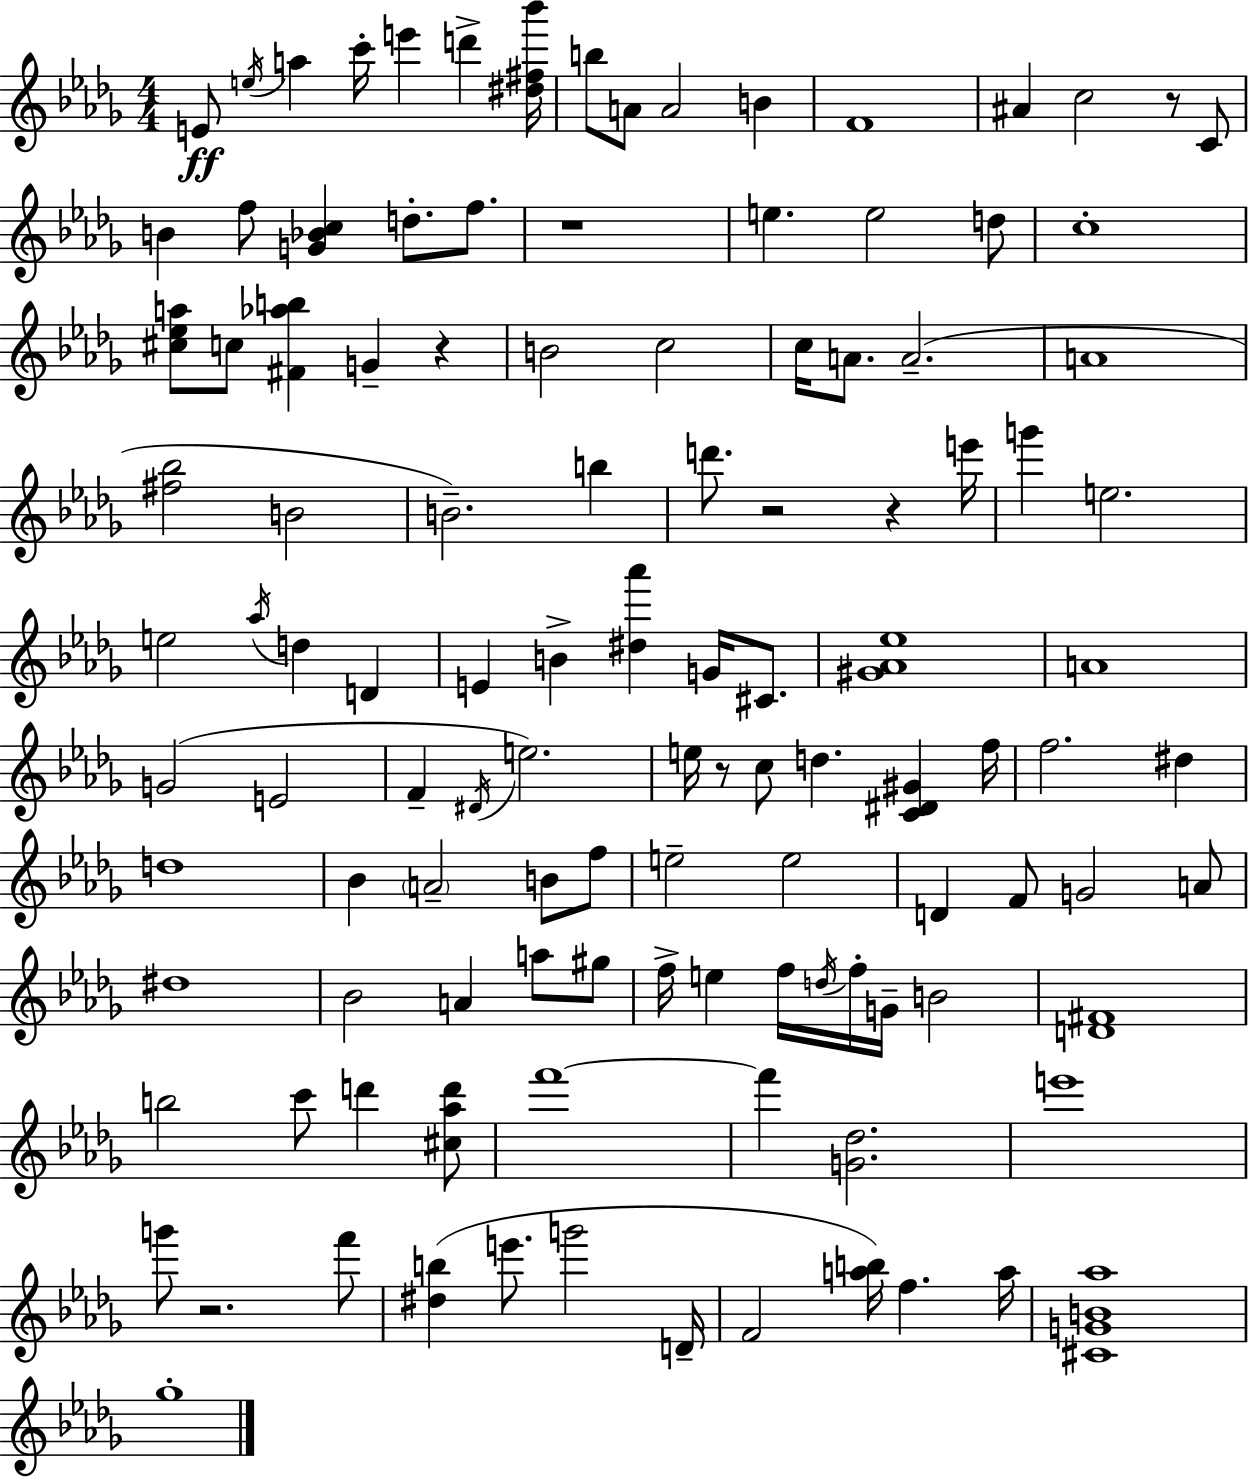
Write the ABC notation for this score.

X:1
T:
M:4/4
L:1/8
K:Bbm
!ff!=E {/=e/2} =a2 .c'/2 =e'2 !accent!=d'2 [^d^fb']/2 | =b =A =A4 =B2 | F8 | ^A2 c4 z C |
=B2 f [=G_Bc]2 .=d3/2 f3/2 | z8 | =e3 =e4 =d | .c8 |
[^ce=a] =c [^F_a=b]2 !tenuto!=G2 z2 | =B4 c4 | c/2 =A3/2 (!tenuto!=A6 | =A8 |
[^fb]4 =B4 | !tenuto!=B6) =b2 | =d'3/2 z4 z2 =e'/2 | =g'2 =e6 |
=e4 {/a/2} =d2 =D2 | =E2 !accent!=B2 [^da']2 =G/2 ^C3/2 | [^GAe]8 | =A8 |
(=G4 =E4 | !tenuto!F2 {/^D/2} =e6) | =e/2 z c =d3 [C^D^G]2 f/2 | f6 ^d2 |
=d8 | B2 !tenuto!=A4 =B f | !tenuto!=e4 =e4 | =D2 F =G4 =A |
^d8 | B4 =A2 =a ^g | !accent!f/2 =e2 f/2 {/=d/2} .f/2 !tenuto!=G/2 =B4 | [=D^F]8 |
=b4 c' =d'2 [^ca=d'] | f'8- | f'2 [=Gd]6 | =e'8 |
=g' z6 f' | ([^d=b]2 =e'3/2 =g'4 !tenuto!=D/2 | F4 [=a=b]/2) f3 =a/2 | [^C=G=Ba]8 |
.g8 |]